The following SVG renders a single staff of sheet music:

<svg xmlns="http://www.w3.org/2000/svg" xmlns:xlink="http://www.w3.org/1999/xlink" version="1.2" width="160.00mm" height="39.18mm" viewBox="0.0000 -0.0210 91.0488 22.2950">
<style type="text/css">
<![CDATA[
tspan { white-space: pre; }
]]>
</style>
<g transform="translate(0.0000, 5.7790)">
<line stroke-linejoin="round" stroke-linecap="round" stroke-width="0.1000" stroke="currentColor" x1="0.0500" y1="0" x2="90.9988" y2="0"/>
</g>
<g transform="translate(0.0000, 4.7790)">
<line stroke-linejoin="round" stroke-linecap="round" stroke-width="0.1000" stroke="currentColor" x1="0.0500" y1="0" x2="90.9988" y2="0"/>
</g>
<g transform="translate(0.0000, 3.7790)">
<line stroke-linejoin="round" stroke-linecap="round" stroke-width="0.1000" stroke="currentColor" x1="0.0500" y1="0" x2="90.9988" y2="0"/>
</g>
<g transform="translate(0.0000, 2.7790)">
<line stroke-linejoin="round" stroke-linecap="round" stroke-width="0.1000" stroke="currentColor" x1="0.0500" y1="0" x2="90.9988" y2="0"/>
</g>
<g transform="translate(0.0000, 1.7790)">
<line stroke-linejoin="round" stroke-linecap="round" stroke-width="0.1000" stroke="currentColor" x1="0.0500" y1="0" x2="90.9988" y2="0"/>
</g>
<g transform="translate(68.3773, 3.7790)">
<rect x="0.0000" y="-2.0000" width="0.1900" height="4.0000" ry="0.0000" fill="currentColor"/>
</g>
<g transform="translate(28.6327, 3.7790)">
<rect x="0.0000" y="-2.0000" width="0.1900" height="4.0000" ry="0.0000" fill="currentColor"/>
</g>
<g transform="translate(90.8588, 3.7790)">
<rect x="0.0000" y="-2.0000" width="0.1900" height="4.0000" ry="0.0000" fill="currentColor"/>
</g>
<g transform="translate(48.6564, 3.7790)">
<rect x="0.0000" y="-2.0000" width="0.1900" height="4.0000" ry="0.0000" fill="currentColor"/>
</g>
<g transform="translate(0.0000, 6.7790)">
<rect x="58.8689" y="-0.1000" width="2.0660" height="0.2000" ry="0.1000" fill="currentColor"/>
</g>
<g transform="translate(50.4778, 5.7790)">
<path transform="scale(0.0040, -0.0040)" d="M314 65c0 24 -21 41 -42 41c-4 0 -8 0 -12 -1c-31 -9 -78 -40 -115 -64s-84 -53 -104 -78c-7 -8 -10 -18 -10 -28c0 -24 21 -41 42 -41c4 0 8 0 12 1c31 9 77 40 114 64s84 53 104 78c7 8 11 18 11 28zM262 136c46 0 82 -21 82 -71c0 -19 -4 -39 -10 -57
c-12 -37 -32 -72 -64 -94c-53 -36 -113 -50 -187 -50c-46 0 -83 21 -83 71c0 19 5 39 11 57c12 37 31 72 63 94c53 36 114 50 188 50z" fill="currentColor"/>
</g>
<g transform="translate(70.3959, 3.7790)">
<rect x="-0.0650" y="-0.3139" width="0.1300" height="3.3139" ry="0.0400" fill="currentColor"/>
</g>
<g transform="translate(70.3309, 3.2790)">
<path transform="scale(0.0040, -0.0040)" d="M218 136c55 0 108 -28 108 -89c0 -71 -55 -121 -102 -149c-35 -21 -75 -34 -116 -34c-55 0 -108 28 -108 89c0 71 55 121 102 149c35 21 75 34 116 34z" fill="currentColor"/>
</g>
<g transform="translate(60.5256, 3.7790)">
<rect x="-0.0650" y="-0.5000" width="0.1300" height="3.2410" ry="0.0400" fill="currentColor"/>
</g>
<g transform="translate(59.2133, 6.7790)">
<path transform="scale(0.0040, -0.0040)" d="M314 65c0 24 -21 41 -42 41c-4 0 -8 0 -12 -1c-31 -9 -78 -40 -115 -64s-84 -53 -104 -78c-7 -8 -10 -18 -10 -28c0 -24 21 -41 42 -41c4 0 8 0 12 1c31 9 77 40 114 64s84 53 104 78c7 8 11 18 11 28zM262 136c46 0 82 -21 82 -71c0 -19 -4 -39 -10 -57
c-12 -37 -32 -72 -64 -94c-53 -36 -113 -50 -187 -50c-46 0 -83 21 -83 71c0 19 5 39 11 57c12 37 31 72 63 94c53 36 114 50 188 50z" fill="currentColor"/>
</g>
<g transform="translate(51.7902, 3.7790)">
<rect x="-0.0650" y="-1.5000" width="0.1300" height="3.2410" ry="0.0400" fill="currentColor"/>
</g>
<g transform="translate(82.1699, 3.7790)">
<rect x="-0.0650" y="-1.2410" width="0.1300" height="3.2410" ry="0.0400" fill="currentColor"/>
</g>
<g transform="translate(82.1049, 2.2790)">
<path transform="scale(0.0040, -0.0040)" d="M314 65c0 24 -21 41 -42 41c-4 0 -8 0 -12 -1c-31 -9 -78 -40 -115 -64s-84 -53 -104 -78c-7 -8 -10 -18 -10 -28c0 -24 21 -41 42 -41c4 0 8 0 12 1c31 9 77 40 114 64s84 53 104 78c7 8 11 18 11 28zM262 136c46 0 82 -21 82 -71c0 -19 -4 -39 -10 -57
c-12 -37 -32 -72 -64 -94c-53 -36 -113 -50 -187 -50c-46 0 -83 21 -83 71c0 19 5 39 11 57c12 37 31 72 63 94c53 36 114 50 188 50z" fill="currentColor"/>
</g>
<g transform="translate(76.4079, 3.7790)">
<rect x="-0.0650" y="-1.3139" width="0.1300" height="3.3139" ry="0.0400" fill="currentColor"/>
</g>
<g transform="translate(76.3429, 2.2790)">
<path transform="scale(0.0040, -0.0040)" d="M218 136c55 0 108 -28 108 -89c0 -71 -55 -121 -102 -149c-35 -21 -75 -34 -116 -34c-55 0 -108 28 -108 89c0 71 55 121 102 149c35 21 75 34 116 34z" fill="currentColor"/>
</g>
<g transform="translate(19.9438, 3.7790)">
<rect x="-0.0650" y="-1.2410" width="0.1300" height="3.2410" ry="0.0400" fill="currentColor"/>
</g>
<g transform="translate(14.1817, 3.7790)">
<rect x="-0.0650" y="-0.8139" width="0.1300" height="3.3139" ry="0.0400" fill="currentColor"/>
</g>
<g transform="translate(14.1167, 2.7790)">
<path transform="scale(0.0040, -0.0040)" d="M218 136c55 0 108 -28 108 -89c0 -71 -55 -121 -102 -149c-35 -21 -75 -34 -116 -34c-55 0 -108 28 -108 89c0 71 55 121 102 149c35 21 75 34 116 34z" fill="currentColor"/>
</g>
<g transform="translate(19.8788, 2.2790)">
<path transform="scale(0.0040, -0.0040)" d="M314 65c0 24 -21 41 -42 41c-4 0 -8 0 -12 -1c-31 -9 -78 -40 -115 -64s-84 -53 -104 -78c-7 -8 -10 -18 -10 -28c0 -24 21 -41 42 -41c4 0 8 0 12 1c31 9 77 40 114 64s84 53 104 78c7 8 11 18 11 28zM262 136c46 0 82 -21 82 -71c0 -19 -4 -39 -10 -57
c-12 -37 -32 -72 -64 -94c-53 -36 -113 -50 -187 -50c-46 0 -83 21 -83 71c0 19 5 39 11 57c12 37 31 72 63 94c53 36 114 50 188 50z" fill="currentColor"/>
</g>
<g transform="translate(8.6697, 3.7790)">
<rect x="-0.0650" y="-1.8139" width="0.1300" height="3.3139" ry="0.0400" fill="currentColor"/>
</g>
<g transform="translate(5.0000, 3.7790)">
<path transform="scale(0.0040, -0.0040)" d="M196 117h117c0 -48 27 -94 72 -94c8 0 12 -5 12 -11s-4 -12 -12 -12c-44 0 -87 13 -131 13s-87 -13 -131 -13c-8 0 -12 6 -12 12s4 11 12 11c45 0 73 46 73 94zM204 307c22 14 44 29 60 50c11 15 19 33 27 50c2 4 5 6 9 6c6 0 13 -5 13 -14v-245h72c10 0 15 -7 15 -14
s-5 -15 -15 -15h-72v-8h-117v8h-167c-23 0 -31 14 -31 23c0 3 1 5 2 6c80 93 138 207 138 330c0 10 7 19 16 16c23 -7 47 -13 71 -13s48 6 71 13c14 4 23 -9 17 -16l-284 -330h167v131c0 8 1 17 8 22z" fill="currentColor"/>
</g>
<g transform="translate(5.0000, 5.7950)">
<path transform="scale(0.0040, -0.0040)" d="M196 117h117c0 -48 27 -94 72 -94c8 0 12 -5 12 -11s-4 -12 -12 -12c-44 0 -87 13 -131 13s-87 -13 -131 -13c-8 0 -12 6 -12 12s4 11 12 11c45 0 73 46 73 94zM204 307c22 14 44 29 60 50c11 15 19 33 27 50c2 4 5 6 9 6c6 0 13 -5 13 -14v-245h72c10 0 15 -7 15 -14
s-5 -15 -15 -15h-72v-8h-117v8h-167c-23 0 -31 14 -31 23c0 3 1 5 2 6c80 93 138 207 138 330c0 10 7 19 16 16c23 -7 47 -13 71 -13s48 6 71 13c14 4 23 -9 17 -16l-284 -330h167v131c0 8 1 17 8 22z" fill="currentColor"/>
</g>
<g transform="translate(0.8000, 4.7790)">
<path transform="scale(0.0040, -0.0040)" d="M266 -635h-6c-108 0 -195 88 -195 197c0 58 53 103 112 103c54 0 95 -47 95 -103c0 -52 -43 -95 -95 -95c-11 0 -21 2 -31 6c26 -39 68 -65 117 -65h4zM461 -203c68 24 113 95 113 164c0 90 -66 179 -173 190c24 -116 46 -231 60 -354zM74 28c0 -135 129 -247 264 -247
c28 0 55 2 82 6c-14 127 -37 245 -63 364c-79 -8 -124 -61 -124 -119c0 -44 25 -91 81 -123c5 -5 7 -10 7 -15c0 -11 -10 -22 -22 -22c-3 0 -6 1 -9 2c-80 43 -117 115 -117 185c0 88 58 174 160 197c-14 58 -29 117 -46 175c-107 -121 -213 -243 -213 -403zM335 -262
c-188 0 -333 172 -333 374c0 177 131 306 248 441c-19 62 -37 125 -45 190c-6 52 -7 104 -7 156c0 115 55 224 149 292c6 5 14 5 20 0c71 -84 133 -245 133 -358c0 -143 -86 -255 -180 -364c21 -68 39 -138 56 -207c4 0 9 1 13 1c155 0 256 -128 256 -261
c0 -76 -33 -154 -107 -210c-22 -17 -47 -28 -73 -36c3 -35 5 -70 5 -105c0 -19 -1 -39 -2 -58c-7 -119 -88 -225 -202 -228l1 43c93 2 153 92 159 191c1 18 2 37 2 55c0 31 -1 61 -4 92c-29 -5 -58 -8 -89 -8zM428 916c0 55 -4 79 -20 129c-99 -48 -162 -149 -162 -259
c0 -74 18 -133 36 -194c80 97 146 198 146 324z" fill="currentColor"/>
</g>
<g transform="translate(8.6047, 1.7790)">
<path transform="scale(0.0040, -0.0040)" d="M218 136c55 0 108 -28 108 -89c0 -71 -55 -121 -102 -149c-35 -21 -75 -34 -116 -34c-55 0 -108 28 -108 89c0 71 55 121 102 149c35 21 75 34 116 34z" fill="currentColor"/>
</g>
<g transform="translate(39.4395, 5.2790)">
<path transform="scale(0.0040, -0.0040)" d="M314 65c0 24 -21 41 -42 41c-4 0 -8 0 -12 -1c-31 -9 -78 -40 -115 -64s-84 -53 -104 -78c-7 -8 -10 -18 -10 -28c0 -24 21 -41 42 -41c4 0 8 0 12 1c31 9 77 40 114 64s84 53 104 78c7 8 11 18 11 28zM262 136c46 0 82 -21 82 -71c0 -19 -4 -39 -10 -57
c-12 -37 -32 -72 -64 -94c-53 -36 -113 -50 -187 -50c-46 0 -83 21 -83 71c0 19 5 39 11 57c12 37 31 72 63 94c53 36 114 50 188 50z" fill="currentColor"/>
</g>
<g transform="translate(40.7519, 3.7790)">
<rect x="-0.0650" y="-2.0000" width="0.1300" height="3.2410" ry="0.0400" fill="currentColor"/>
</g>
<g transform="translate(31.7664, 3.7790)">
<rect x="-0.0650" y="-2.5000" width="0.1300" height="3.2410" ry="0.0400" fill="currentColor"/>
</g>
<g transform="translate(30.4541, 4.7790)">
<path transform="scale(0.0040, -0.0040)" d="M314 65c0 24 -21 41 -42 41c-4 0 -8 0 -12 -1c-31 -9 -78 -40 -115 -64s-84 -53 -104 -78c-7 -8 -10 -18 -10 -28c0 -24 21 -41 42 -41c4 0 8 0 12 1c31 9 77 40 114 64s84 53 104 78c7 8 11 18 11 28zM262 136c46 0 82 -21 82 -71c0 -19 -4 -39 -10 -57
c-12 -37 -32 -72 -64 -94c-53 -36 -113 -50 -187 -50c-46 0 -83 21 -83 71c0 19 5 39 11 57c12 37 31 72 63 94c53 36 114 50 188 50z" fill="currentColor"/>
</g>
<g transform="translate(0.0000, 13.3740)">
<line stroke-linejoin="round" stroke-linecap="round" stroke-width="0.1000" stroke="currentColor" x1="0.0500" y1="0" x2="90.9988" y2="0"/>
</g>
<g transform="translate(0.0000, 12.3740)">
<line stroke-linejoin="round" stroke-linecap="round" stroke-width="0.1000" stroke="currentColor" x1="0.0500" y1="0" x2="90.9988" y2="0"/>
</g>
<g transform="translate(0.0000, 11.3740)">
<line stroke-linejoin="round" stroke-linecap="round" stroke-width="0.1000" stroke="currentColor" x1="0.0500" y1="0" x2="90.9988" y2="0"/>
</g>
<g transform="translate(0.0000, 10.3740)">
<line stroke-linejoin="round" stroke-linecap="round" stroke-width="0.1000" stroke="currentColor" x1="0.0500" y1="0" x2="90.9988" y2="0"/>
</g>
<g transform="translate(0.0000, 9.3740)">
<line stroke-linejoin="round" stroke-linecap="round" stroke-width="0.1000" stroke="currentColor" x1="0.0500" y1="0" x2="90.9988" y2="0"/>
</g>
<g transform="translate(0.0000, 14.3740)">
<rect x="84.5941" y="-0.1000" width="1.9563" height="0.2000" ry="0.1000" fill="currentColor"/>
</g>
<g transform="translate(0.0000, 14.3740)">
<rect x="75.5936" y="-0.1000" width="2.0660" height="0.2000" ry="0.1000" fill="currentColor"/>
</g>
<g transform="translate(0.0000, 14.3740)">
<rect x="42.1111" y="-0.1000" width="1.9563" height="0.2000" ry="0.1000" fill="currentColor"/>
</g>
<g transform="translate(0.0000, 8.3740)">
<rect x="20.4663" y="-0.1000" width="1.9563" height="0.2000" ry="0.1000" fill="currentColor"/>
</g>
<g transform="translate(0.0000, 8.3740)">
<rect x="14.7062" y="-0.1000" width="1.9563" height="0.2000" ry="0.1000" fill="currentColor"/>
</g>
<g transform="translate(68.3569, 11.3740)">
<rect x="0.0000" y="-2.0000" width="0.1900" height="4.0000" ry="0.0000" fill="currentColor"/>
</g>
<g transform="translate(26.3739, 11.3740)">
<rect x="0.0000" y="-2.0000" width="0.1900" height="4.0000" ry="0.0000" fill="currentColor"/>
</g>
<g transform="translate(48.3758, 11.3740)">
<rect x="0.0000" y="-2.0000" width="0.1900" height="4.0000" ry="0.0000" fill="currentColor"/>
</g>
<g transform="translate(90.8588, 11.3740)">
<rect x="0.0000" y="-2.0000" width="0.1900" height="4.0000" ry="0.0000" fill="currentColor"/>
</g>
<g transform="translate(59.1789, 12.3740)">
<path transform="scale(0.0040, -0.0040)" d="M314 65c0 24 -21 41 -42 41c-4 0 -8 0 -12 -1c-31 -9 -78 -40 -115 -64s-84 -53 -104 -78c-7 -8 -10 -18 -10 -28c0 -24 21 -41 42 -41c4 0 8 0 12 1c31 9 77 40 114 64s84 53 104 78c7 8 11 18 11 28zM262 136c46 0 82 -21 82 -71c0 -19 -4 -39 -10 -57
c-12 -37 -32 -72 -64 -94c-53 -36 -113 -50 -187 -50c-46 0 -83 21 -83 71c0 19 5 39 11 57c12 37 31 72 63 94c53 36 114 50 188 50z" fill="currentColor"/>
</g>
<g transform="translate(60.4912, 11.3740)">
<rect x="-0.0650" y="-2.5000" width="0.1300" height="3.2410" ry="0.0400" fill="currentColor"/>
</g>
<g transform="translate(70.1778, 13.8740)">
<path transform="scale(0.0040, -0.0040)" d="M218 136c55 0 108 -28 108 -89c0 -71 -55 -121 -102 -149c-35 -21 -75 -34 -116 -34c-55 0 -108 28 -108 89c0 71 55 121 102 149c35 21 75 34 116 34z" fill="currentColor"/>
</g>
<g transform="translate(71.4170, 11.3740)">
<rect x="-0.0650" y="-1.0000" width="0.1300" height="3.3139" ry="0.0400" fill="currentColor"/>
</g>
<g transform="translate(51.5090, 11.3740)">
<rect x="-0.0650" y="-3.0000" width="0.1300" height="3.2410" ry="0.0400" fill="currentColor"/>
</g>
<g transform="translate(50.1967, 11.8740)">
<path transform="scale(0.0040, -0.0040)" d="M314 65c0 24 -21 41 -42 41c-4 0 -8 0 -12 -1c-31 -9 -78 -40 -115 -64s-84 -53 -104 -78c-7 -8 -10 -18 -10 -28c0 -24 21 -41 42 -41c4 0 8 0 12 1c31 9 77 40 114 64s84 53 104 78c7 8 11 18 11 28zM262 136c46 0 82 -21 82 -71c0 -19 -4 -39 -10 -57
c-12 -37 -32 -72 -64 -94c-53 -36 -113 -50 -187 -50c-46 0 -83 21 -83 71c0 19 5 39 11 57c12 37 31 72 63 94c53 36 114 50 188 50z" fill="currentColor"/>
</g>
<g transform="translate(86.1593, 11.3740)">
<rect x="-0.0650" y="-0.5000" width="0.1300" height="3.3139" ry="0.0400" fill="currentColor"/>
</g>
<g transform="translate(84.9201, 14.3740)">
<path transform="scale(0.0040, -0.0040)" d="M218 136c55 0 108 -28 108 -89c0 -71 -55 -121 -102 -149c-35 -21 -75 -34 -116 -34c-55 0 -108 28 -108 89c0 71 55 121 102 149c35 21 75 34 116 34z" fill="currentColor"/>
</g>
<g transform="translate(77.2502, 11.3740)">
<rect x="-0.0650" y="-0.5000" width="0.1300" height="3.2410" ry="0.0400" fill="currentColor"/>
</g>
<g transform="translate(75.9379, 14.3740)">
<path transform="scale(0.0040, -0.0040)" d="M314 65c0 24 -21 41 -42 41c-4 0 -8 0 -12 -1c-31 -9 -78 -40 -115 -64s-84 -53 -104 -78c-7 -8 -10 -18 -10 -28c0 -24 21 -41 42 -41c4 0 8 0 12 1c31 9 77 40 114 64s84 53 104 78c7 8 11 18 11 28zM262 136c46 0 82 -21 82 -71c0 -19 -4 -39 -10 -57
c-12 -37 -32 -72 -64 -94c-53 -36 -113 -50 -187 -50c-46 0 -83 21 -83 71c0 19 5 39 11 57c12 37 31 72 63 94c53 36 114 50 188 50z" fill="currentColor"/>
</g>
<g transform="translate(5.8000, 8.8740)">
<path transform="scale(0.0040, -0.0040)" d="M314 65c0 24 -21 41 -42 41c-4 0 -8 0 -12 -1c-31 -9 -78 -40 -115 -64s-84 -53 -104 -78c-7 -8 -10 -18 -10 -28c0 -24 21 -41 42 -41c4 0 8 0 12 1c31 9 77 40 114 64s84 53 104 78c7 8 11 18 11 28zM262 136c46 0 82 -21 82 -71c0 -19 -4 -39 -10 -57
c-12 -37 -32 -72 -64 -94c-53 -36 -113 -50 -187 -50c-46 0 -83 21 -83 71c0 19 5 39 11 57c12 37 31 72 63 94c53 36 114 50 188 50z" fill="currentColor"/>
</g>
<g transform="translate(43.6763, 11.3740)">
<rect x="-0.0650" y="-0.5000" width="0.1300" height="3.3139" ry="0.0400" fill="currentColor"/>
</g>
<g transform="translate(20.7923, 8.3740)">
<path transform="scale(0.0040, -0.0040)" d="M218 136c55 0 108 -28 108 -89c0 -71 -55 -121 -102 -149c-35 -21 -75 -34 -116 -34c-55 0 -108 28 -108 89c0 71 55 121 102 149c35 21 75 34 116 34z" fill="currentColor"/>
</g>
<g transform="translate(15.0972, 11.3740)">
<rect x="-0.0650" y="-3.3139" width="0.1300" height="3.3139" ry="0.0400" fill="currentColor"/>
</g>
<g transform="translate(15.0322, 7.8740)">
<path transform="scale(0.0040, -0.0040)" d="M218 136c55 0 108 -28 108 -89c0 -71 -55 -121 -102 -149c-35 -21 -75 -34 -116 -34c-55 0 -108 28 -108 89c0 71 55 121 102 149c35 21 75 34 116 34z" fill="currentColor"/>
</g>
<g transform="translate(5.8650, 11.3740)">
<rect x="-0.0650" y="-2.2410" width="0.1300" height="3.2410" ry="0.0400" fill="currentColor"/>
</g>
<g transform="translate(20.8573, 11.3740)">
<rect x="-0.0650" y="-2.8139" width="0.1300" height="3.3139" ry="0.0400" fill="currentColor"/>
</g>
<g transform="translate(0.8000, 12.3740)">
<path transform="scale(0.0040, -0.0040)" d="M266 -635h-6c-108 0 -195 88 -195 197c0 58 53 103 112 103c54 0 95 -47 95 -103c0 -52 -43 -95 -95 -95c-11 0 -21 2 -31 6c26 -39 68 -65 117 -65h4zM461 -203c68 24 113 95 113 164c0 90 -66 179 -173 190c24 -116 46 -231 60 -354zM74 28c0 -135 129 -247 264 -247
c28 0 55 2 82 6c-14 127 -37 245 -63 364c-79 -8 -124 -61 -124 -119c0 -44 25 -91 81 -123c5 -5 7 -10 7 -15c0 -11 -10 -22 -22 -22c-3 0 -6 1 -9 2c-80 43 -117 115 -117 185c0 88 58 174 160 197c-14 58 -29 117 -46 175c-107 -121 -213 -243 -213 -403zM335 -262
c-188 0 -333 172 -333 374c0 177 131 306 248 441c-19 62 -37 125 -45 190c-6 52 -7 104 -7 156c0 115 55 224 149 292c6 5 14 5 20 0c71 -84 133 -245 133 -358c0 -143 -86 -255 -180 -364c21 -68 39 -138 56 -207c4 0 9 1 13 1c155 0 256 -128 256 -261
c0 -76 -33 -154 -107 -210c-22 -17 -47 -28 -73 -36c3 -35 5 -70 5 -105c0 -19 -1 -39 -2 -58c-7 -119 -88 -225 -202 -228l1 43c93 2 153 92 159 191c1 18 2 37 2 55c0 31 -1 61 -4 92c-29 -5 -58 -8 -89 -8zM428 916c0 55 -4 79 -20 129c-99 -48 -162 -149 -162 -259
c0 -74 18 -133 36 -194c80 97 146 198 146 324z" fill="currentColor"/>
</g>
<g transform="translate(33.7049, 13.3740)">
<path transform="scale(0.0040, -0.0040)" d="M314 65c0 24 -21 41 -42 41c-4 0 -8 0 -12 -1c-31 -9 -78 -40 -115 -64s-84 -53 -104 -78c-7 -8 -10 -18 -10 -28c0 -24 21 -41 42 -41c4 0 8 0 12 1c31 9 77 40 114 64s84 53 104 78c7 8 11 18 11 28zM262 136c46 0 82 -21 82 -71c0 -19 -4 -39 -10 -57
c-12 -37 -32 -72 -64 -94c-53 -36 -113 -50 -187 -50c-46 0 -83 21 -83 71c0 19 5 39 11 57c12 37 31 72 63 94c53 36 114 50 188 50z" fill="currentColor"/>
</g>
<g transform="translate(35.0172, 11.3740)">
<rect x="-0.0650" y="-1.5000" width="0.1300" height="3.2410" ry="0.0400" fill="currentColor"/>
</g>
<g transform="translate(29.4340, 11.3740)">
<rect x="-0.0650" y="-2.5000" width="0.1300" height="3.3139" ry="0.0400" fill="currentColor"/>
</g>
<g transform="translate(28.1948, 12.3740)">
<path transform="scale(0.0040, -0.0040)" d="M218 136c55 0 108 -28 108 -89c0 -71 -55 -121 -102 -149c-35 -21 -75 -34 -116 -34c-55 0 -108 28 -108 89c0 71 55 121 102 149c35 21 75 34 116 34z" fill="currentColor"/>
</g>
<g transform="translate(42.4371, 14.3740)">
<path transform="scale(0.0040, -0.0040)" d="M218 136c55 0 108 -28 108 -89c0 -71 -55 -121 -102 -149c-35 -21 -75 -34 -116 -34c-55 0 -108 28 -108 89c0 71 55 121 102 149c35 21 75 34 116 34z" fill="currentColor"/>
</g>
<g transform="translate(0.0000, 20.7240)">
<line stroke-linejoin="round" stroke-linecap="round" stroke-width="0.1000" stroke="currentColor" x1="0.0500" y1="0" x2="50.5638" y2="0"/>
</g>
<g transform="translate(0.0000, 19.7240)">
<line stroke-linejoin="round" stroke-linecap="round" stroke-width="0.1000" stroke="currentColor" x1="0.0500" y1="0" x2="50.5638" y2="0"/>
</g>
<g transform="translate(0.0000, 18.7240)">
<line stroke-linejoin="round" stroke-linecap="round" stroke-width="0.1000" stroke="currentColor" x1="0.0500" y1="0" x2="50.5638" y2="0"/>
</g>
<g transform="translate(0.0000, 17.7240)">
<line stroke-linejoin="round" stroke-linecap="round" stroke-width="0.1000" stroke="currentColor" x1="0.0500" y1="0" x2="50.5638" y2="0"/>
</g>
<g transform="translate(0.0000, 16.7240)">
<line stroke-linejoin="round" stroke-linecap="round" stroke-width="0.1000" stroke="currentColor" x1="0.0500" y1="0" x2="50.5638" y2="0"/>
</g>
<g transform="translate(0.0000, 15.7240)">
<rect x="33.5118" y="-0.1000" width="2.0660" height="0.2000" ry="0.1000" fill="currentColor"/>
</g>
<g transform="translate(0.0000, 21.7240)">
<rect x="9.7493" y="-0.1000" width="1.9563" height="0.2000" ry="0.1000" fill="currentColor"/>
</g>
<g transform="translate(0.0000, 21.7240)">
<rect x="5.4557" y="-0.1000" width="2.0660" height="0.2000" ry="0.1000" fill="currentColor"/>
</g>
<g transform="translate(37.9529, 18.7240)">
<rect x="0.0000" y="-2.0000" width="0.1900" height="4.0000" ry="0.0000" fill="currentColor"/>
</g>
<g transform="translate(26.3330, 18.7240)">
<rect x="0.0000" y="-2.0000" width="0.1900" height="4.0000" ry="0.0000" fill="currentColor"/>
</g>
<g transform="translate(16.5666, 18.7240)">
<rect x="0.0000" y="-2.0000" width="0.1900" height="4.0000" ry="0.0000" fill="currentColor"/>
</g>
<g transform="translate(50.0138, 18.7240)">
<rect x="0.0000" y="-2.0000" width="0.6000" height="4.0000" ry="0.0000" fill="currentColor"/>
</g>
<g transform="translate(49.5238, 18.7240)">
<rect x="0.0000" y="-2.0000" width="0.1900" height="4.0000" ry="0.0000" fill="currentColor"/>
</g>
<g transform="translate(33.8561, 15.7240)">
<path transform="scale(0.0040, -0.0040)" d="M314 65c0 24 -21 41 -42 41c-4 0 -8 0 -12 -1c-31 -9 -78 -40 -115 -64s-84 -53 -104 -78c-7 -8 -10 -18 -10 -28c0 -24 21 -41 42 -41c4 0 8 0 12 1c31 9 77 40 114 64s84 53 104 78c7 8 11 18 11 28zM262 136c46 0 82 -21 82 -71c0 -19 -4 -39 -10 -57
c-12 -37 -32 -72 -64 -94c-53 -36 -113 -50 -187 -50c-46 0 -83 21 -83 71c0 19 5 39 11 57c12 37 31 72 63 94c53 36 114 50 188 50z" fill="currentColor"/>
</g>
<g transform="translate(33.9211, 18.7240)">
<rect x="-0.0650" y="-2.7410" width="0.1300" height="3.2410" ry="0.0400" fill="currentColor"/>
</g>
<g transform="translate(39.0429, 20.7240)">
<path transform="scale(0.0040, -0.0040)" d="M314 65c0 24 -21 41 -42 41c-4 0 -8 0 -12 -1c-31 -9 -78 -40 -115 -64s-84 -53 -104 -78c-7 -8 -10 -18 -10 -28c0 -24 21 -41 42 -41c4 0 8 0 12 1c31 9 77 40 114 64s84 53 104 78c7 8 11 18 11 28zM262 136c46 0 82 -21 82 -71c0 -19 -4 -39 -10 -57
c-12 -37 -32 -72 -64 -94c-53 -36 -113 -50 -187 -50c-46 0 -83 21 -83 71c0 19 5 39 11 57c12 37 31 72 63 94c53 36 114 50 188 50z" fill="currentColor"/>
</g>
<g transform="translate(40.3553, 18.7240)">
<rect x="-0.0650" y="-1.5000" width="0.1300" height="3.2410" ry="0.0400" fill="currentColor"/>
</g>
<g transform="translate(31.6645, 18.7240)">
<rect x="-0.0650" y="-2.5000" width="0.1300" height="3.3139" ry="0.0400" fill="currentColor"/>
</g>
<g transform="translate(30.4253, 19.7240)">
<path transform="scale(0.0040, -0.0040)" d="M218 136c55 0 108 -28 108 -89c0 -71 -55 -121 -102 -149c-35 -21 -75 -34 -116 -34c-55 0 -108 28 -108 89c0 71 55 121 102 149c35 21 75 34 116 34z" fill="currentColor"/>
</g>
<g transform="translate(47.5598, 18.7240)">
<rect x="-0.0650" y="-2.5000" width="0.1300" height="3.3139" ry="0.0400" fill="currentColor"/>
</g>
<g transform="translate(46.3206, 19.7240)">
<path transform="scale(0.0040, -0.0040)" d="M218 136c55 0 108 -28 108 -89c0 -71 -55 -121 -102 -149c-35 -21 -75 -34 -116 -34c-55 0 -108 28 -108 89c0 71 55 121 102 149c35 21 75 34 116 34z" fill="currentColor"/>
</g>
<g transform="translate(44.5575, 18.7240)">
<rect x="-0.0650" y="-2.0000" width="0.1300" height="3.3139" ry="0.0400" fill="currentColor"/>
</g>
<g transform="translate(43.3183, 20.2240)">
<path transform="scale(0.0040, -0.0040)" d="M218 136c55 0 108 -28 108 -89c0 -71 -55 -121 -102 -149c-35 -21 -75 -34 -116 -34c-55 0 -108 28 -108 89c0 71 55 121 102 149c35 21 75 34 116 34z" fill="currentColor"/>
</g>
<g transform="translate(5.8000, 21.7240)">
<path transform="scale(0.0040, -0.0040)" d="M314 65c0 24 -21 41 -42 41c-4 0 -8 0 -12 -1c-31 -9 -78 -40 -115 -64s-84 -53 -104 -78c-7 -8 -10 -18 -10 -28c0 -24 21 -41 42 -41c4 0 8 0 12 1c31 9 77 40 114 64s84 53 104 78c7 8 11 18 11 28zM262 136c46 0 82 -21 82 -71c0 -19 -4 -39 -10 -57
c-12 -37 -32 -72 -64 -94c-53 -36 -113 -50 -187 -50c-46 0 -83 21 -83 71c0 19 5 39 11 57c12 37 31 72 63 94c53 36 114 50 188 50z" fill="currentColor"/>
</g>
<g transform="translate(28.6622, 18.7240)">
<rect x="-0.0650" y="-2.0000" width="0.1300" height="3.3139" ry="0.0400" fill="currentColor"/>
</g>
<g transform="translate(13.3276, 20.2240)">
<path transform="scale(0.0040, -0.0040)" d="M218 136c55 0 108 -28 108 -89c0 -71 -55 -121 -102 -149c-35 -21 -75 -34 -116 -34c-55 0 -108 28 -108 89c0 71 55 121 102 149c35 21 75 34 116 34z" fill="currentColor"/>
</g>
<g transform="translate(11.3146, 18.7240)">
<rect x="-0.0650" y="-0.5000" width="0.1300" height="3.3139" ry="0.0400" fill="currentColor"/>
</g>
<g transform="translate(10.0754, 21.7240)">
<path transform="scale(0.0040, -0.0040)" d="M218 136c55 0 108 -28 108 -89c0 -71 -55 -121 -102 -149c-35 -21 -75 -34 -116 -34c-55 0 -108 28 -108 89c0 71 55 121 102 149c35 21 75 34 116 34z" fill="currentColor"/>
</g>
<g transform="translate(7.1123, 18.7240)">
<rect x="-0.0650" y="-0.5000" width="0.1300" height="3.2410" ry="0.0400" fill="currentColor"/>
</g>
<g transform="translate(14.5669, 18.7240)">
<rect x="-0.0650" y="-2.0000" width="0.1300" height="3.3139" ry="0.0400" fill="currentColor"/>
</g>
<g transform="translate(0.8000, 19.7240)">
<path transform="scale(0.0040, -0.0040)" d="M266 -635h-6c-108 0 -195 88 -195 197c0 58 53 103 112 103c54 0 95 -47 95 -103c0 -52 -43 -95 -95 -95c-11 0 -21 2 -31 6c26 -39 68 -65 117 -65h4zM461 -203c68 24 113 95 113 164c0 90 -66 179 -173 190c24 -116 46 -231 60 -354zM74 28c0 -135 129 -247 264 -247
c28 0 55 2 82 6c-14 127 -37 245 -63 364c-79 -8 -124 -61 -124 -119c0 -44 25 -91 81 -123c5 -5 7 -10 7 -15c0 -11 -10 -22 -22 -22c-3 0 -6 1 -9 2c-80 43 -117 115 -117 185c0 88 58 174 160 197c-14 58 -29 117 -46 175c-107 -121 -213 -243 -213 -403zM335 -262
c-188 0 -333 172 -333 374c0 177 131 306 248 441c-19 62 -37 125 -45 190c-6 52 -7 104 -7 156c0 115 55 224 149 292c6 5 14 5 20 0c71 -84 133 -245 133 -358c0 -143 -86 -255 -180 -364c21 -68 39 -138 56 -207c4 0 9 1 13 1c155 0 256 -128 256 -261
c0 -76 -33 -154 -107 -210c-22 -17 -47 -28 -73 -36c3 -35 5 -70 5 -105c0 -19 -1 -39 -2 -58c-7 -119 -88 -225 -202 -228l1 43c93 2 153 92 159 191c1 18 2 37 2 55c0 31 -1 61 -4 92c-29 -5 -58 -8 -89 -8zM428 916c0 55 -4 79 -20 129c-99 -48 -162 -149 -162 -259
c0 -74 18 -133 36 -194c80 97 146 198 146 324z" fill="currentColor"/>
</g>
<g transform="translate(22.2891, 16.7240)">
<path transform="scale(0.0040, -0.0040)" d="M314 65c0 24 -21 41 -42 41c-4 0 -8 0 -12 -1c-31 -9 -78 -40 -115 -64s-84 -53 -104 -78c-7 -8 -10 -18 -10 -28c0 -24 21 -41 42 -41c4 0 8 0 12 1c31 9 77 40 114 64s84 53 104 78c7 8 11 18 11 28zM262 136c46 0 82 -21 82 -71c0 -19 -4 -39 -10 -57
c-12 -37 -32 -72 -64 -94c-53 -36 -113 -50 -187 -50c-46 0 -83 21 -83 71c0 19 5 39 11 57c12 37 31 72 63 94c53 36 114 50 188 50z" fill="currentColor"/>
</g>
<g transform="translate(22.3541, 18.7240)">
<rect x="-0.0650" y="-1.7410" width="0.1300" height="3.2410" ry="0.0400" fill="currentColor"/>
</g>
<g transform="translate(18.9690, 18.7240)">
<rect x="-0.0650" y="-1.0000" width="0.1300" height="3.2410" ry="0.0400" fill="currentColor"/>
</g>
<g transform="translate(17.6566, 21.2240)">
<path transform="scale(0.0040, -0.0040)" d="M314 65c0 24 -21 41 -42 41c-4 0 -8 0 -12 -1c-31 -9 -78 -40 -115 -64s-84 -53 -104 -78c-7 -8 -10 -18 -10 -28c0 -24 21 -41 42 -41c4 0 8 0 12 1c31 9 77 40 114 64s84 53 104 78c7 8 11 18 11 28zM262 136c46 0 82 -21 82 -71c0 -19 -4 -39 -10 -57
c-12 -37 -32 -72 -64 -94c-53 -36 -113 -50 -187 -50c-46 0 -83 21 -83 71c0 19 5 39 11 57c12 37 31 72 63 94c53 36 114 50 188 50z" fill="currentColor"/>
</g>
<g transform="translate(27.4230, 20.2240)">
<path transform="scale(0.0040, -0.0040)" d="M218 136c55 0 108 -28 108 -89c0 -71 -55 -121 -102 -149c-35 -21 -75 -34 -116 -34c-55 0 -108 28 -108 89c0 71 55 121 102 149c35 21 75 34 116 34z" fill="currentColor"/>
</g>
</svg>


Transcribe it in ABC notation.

X:1
T:
M:4/4
L:1/8
K:C
f2 d2 e4 | G4 F4 | E4 C4 | c2 e2 e4 |
g4 b2 a2 | G2 E4 C2 | A4 G4 | D2 C4 C2 |
C4 C2 F2 | D4 f4 | F2 G2 a4 | E4 F2 G2 |]